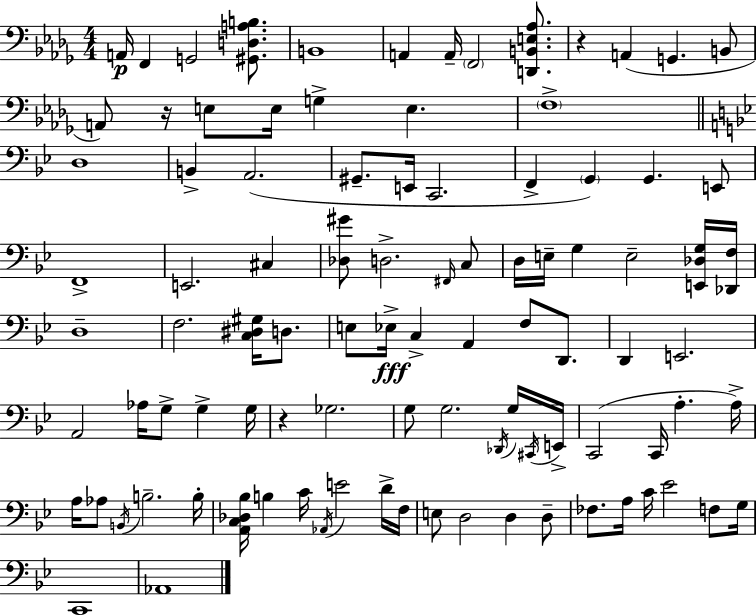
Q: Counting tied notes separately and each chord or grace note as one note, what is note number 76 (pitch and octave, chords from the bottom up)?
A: B3